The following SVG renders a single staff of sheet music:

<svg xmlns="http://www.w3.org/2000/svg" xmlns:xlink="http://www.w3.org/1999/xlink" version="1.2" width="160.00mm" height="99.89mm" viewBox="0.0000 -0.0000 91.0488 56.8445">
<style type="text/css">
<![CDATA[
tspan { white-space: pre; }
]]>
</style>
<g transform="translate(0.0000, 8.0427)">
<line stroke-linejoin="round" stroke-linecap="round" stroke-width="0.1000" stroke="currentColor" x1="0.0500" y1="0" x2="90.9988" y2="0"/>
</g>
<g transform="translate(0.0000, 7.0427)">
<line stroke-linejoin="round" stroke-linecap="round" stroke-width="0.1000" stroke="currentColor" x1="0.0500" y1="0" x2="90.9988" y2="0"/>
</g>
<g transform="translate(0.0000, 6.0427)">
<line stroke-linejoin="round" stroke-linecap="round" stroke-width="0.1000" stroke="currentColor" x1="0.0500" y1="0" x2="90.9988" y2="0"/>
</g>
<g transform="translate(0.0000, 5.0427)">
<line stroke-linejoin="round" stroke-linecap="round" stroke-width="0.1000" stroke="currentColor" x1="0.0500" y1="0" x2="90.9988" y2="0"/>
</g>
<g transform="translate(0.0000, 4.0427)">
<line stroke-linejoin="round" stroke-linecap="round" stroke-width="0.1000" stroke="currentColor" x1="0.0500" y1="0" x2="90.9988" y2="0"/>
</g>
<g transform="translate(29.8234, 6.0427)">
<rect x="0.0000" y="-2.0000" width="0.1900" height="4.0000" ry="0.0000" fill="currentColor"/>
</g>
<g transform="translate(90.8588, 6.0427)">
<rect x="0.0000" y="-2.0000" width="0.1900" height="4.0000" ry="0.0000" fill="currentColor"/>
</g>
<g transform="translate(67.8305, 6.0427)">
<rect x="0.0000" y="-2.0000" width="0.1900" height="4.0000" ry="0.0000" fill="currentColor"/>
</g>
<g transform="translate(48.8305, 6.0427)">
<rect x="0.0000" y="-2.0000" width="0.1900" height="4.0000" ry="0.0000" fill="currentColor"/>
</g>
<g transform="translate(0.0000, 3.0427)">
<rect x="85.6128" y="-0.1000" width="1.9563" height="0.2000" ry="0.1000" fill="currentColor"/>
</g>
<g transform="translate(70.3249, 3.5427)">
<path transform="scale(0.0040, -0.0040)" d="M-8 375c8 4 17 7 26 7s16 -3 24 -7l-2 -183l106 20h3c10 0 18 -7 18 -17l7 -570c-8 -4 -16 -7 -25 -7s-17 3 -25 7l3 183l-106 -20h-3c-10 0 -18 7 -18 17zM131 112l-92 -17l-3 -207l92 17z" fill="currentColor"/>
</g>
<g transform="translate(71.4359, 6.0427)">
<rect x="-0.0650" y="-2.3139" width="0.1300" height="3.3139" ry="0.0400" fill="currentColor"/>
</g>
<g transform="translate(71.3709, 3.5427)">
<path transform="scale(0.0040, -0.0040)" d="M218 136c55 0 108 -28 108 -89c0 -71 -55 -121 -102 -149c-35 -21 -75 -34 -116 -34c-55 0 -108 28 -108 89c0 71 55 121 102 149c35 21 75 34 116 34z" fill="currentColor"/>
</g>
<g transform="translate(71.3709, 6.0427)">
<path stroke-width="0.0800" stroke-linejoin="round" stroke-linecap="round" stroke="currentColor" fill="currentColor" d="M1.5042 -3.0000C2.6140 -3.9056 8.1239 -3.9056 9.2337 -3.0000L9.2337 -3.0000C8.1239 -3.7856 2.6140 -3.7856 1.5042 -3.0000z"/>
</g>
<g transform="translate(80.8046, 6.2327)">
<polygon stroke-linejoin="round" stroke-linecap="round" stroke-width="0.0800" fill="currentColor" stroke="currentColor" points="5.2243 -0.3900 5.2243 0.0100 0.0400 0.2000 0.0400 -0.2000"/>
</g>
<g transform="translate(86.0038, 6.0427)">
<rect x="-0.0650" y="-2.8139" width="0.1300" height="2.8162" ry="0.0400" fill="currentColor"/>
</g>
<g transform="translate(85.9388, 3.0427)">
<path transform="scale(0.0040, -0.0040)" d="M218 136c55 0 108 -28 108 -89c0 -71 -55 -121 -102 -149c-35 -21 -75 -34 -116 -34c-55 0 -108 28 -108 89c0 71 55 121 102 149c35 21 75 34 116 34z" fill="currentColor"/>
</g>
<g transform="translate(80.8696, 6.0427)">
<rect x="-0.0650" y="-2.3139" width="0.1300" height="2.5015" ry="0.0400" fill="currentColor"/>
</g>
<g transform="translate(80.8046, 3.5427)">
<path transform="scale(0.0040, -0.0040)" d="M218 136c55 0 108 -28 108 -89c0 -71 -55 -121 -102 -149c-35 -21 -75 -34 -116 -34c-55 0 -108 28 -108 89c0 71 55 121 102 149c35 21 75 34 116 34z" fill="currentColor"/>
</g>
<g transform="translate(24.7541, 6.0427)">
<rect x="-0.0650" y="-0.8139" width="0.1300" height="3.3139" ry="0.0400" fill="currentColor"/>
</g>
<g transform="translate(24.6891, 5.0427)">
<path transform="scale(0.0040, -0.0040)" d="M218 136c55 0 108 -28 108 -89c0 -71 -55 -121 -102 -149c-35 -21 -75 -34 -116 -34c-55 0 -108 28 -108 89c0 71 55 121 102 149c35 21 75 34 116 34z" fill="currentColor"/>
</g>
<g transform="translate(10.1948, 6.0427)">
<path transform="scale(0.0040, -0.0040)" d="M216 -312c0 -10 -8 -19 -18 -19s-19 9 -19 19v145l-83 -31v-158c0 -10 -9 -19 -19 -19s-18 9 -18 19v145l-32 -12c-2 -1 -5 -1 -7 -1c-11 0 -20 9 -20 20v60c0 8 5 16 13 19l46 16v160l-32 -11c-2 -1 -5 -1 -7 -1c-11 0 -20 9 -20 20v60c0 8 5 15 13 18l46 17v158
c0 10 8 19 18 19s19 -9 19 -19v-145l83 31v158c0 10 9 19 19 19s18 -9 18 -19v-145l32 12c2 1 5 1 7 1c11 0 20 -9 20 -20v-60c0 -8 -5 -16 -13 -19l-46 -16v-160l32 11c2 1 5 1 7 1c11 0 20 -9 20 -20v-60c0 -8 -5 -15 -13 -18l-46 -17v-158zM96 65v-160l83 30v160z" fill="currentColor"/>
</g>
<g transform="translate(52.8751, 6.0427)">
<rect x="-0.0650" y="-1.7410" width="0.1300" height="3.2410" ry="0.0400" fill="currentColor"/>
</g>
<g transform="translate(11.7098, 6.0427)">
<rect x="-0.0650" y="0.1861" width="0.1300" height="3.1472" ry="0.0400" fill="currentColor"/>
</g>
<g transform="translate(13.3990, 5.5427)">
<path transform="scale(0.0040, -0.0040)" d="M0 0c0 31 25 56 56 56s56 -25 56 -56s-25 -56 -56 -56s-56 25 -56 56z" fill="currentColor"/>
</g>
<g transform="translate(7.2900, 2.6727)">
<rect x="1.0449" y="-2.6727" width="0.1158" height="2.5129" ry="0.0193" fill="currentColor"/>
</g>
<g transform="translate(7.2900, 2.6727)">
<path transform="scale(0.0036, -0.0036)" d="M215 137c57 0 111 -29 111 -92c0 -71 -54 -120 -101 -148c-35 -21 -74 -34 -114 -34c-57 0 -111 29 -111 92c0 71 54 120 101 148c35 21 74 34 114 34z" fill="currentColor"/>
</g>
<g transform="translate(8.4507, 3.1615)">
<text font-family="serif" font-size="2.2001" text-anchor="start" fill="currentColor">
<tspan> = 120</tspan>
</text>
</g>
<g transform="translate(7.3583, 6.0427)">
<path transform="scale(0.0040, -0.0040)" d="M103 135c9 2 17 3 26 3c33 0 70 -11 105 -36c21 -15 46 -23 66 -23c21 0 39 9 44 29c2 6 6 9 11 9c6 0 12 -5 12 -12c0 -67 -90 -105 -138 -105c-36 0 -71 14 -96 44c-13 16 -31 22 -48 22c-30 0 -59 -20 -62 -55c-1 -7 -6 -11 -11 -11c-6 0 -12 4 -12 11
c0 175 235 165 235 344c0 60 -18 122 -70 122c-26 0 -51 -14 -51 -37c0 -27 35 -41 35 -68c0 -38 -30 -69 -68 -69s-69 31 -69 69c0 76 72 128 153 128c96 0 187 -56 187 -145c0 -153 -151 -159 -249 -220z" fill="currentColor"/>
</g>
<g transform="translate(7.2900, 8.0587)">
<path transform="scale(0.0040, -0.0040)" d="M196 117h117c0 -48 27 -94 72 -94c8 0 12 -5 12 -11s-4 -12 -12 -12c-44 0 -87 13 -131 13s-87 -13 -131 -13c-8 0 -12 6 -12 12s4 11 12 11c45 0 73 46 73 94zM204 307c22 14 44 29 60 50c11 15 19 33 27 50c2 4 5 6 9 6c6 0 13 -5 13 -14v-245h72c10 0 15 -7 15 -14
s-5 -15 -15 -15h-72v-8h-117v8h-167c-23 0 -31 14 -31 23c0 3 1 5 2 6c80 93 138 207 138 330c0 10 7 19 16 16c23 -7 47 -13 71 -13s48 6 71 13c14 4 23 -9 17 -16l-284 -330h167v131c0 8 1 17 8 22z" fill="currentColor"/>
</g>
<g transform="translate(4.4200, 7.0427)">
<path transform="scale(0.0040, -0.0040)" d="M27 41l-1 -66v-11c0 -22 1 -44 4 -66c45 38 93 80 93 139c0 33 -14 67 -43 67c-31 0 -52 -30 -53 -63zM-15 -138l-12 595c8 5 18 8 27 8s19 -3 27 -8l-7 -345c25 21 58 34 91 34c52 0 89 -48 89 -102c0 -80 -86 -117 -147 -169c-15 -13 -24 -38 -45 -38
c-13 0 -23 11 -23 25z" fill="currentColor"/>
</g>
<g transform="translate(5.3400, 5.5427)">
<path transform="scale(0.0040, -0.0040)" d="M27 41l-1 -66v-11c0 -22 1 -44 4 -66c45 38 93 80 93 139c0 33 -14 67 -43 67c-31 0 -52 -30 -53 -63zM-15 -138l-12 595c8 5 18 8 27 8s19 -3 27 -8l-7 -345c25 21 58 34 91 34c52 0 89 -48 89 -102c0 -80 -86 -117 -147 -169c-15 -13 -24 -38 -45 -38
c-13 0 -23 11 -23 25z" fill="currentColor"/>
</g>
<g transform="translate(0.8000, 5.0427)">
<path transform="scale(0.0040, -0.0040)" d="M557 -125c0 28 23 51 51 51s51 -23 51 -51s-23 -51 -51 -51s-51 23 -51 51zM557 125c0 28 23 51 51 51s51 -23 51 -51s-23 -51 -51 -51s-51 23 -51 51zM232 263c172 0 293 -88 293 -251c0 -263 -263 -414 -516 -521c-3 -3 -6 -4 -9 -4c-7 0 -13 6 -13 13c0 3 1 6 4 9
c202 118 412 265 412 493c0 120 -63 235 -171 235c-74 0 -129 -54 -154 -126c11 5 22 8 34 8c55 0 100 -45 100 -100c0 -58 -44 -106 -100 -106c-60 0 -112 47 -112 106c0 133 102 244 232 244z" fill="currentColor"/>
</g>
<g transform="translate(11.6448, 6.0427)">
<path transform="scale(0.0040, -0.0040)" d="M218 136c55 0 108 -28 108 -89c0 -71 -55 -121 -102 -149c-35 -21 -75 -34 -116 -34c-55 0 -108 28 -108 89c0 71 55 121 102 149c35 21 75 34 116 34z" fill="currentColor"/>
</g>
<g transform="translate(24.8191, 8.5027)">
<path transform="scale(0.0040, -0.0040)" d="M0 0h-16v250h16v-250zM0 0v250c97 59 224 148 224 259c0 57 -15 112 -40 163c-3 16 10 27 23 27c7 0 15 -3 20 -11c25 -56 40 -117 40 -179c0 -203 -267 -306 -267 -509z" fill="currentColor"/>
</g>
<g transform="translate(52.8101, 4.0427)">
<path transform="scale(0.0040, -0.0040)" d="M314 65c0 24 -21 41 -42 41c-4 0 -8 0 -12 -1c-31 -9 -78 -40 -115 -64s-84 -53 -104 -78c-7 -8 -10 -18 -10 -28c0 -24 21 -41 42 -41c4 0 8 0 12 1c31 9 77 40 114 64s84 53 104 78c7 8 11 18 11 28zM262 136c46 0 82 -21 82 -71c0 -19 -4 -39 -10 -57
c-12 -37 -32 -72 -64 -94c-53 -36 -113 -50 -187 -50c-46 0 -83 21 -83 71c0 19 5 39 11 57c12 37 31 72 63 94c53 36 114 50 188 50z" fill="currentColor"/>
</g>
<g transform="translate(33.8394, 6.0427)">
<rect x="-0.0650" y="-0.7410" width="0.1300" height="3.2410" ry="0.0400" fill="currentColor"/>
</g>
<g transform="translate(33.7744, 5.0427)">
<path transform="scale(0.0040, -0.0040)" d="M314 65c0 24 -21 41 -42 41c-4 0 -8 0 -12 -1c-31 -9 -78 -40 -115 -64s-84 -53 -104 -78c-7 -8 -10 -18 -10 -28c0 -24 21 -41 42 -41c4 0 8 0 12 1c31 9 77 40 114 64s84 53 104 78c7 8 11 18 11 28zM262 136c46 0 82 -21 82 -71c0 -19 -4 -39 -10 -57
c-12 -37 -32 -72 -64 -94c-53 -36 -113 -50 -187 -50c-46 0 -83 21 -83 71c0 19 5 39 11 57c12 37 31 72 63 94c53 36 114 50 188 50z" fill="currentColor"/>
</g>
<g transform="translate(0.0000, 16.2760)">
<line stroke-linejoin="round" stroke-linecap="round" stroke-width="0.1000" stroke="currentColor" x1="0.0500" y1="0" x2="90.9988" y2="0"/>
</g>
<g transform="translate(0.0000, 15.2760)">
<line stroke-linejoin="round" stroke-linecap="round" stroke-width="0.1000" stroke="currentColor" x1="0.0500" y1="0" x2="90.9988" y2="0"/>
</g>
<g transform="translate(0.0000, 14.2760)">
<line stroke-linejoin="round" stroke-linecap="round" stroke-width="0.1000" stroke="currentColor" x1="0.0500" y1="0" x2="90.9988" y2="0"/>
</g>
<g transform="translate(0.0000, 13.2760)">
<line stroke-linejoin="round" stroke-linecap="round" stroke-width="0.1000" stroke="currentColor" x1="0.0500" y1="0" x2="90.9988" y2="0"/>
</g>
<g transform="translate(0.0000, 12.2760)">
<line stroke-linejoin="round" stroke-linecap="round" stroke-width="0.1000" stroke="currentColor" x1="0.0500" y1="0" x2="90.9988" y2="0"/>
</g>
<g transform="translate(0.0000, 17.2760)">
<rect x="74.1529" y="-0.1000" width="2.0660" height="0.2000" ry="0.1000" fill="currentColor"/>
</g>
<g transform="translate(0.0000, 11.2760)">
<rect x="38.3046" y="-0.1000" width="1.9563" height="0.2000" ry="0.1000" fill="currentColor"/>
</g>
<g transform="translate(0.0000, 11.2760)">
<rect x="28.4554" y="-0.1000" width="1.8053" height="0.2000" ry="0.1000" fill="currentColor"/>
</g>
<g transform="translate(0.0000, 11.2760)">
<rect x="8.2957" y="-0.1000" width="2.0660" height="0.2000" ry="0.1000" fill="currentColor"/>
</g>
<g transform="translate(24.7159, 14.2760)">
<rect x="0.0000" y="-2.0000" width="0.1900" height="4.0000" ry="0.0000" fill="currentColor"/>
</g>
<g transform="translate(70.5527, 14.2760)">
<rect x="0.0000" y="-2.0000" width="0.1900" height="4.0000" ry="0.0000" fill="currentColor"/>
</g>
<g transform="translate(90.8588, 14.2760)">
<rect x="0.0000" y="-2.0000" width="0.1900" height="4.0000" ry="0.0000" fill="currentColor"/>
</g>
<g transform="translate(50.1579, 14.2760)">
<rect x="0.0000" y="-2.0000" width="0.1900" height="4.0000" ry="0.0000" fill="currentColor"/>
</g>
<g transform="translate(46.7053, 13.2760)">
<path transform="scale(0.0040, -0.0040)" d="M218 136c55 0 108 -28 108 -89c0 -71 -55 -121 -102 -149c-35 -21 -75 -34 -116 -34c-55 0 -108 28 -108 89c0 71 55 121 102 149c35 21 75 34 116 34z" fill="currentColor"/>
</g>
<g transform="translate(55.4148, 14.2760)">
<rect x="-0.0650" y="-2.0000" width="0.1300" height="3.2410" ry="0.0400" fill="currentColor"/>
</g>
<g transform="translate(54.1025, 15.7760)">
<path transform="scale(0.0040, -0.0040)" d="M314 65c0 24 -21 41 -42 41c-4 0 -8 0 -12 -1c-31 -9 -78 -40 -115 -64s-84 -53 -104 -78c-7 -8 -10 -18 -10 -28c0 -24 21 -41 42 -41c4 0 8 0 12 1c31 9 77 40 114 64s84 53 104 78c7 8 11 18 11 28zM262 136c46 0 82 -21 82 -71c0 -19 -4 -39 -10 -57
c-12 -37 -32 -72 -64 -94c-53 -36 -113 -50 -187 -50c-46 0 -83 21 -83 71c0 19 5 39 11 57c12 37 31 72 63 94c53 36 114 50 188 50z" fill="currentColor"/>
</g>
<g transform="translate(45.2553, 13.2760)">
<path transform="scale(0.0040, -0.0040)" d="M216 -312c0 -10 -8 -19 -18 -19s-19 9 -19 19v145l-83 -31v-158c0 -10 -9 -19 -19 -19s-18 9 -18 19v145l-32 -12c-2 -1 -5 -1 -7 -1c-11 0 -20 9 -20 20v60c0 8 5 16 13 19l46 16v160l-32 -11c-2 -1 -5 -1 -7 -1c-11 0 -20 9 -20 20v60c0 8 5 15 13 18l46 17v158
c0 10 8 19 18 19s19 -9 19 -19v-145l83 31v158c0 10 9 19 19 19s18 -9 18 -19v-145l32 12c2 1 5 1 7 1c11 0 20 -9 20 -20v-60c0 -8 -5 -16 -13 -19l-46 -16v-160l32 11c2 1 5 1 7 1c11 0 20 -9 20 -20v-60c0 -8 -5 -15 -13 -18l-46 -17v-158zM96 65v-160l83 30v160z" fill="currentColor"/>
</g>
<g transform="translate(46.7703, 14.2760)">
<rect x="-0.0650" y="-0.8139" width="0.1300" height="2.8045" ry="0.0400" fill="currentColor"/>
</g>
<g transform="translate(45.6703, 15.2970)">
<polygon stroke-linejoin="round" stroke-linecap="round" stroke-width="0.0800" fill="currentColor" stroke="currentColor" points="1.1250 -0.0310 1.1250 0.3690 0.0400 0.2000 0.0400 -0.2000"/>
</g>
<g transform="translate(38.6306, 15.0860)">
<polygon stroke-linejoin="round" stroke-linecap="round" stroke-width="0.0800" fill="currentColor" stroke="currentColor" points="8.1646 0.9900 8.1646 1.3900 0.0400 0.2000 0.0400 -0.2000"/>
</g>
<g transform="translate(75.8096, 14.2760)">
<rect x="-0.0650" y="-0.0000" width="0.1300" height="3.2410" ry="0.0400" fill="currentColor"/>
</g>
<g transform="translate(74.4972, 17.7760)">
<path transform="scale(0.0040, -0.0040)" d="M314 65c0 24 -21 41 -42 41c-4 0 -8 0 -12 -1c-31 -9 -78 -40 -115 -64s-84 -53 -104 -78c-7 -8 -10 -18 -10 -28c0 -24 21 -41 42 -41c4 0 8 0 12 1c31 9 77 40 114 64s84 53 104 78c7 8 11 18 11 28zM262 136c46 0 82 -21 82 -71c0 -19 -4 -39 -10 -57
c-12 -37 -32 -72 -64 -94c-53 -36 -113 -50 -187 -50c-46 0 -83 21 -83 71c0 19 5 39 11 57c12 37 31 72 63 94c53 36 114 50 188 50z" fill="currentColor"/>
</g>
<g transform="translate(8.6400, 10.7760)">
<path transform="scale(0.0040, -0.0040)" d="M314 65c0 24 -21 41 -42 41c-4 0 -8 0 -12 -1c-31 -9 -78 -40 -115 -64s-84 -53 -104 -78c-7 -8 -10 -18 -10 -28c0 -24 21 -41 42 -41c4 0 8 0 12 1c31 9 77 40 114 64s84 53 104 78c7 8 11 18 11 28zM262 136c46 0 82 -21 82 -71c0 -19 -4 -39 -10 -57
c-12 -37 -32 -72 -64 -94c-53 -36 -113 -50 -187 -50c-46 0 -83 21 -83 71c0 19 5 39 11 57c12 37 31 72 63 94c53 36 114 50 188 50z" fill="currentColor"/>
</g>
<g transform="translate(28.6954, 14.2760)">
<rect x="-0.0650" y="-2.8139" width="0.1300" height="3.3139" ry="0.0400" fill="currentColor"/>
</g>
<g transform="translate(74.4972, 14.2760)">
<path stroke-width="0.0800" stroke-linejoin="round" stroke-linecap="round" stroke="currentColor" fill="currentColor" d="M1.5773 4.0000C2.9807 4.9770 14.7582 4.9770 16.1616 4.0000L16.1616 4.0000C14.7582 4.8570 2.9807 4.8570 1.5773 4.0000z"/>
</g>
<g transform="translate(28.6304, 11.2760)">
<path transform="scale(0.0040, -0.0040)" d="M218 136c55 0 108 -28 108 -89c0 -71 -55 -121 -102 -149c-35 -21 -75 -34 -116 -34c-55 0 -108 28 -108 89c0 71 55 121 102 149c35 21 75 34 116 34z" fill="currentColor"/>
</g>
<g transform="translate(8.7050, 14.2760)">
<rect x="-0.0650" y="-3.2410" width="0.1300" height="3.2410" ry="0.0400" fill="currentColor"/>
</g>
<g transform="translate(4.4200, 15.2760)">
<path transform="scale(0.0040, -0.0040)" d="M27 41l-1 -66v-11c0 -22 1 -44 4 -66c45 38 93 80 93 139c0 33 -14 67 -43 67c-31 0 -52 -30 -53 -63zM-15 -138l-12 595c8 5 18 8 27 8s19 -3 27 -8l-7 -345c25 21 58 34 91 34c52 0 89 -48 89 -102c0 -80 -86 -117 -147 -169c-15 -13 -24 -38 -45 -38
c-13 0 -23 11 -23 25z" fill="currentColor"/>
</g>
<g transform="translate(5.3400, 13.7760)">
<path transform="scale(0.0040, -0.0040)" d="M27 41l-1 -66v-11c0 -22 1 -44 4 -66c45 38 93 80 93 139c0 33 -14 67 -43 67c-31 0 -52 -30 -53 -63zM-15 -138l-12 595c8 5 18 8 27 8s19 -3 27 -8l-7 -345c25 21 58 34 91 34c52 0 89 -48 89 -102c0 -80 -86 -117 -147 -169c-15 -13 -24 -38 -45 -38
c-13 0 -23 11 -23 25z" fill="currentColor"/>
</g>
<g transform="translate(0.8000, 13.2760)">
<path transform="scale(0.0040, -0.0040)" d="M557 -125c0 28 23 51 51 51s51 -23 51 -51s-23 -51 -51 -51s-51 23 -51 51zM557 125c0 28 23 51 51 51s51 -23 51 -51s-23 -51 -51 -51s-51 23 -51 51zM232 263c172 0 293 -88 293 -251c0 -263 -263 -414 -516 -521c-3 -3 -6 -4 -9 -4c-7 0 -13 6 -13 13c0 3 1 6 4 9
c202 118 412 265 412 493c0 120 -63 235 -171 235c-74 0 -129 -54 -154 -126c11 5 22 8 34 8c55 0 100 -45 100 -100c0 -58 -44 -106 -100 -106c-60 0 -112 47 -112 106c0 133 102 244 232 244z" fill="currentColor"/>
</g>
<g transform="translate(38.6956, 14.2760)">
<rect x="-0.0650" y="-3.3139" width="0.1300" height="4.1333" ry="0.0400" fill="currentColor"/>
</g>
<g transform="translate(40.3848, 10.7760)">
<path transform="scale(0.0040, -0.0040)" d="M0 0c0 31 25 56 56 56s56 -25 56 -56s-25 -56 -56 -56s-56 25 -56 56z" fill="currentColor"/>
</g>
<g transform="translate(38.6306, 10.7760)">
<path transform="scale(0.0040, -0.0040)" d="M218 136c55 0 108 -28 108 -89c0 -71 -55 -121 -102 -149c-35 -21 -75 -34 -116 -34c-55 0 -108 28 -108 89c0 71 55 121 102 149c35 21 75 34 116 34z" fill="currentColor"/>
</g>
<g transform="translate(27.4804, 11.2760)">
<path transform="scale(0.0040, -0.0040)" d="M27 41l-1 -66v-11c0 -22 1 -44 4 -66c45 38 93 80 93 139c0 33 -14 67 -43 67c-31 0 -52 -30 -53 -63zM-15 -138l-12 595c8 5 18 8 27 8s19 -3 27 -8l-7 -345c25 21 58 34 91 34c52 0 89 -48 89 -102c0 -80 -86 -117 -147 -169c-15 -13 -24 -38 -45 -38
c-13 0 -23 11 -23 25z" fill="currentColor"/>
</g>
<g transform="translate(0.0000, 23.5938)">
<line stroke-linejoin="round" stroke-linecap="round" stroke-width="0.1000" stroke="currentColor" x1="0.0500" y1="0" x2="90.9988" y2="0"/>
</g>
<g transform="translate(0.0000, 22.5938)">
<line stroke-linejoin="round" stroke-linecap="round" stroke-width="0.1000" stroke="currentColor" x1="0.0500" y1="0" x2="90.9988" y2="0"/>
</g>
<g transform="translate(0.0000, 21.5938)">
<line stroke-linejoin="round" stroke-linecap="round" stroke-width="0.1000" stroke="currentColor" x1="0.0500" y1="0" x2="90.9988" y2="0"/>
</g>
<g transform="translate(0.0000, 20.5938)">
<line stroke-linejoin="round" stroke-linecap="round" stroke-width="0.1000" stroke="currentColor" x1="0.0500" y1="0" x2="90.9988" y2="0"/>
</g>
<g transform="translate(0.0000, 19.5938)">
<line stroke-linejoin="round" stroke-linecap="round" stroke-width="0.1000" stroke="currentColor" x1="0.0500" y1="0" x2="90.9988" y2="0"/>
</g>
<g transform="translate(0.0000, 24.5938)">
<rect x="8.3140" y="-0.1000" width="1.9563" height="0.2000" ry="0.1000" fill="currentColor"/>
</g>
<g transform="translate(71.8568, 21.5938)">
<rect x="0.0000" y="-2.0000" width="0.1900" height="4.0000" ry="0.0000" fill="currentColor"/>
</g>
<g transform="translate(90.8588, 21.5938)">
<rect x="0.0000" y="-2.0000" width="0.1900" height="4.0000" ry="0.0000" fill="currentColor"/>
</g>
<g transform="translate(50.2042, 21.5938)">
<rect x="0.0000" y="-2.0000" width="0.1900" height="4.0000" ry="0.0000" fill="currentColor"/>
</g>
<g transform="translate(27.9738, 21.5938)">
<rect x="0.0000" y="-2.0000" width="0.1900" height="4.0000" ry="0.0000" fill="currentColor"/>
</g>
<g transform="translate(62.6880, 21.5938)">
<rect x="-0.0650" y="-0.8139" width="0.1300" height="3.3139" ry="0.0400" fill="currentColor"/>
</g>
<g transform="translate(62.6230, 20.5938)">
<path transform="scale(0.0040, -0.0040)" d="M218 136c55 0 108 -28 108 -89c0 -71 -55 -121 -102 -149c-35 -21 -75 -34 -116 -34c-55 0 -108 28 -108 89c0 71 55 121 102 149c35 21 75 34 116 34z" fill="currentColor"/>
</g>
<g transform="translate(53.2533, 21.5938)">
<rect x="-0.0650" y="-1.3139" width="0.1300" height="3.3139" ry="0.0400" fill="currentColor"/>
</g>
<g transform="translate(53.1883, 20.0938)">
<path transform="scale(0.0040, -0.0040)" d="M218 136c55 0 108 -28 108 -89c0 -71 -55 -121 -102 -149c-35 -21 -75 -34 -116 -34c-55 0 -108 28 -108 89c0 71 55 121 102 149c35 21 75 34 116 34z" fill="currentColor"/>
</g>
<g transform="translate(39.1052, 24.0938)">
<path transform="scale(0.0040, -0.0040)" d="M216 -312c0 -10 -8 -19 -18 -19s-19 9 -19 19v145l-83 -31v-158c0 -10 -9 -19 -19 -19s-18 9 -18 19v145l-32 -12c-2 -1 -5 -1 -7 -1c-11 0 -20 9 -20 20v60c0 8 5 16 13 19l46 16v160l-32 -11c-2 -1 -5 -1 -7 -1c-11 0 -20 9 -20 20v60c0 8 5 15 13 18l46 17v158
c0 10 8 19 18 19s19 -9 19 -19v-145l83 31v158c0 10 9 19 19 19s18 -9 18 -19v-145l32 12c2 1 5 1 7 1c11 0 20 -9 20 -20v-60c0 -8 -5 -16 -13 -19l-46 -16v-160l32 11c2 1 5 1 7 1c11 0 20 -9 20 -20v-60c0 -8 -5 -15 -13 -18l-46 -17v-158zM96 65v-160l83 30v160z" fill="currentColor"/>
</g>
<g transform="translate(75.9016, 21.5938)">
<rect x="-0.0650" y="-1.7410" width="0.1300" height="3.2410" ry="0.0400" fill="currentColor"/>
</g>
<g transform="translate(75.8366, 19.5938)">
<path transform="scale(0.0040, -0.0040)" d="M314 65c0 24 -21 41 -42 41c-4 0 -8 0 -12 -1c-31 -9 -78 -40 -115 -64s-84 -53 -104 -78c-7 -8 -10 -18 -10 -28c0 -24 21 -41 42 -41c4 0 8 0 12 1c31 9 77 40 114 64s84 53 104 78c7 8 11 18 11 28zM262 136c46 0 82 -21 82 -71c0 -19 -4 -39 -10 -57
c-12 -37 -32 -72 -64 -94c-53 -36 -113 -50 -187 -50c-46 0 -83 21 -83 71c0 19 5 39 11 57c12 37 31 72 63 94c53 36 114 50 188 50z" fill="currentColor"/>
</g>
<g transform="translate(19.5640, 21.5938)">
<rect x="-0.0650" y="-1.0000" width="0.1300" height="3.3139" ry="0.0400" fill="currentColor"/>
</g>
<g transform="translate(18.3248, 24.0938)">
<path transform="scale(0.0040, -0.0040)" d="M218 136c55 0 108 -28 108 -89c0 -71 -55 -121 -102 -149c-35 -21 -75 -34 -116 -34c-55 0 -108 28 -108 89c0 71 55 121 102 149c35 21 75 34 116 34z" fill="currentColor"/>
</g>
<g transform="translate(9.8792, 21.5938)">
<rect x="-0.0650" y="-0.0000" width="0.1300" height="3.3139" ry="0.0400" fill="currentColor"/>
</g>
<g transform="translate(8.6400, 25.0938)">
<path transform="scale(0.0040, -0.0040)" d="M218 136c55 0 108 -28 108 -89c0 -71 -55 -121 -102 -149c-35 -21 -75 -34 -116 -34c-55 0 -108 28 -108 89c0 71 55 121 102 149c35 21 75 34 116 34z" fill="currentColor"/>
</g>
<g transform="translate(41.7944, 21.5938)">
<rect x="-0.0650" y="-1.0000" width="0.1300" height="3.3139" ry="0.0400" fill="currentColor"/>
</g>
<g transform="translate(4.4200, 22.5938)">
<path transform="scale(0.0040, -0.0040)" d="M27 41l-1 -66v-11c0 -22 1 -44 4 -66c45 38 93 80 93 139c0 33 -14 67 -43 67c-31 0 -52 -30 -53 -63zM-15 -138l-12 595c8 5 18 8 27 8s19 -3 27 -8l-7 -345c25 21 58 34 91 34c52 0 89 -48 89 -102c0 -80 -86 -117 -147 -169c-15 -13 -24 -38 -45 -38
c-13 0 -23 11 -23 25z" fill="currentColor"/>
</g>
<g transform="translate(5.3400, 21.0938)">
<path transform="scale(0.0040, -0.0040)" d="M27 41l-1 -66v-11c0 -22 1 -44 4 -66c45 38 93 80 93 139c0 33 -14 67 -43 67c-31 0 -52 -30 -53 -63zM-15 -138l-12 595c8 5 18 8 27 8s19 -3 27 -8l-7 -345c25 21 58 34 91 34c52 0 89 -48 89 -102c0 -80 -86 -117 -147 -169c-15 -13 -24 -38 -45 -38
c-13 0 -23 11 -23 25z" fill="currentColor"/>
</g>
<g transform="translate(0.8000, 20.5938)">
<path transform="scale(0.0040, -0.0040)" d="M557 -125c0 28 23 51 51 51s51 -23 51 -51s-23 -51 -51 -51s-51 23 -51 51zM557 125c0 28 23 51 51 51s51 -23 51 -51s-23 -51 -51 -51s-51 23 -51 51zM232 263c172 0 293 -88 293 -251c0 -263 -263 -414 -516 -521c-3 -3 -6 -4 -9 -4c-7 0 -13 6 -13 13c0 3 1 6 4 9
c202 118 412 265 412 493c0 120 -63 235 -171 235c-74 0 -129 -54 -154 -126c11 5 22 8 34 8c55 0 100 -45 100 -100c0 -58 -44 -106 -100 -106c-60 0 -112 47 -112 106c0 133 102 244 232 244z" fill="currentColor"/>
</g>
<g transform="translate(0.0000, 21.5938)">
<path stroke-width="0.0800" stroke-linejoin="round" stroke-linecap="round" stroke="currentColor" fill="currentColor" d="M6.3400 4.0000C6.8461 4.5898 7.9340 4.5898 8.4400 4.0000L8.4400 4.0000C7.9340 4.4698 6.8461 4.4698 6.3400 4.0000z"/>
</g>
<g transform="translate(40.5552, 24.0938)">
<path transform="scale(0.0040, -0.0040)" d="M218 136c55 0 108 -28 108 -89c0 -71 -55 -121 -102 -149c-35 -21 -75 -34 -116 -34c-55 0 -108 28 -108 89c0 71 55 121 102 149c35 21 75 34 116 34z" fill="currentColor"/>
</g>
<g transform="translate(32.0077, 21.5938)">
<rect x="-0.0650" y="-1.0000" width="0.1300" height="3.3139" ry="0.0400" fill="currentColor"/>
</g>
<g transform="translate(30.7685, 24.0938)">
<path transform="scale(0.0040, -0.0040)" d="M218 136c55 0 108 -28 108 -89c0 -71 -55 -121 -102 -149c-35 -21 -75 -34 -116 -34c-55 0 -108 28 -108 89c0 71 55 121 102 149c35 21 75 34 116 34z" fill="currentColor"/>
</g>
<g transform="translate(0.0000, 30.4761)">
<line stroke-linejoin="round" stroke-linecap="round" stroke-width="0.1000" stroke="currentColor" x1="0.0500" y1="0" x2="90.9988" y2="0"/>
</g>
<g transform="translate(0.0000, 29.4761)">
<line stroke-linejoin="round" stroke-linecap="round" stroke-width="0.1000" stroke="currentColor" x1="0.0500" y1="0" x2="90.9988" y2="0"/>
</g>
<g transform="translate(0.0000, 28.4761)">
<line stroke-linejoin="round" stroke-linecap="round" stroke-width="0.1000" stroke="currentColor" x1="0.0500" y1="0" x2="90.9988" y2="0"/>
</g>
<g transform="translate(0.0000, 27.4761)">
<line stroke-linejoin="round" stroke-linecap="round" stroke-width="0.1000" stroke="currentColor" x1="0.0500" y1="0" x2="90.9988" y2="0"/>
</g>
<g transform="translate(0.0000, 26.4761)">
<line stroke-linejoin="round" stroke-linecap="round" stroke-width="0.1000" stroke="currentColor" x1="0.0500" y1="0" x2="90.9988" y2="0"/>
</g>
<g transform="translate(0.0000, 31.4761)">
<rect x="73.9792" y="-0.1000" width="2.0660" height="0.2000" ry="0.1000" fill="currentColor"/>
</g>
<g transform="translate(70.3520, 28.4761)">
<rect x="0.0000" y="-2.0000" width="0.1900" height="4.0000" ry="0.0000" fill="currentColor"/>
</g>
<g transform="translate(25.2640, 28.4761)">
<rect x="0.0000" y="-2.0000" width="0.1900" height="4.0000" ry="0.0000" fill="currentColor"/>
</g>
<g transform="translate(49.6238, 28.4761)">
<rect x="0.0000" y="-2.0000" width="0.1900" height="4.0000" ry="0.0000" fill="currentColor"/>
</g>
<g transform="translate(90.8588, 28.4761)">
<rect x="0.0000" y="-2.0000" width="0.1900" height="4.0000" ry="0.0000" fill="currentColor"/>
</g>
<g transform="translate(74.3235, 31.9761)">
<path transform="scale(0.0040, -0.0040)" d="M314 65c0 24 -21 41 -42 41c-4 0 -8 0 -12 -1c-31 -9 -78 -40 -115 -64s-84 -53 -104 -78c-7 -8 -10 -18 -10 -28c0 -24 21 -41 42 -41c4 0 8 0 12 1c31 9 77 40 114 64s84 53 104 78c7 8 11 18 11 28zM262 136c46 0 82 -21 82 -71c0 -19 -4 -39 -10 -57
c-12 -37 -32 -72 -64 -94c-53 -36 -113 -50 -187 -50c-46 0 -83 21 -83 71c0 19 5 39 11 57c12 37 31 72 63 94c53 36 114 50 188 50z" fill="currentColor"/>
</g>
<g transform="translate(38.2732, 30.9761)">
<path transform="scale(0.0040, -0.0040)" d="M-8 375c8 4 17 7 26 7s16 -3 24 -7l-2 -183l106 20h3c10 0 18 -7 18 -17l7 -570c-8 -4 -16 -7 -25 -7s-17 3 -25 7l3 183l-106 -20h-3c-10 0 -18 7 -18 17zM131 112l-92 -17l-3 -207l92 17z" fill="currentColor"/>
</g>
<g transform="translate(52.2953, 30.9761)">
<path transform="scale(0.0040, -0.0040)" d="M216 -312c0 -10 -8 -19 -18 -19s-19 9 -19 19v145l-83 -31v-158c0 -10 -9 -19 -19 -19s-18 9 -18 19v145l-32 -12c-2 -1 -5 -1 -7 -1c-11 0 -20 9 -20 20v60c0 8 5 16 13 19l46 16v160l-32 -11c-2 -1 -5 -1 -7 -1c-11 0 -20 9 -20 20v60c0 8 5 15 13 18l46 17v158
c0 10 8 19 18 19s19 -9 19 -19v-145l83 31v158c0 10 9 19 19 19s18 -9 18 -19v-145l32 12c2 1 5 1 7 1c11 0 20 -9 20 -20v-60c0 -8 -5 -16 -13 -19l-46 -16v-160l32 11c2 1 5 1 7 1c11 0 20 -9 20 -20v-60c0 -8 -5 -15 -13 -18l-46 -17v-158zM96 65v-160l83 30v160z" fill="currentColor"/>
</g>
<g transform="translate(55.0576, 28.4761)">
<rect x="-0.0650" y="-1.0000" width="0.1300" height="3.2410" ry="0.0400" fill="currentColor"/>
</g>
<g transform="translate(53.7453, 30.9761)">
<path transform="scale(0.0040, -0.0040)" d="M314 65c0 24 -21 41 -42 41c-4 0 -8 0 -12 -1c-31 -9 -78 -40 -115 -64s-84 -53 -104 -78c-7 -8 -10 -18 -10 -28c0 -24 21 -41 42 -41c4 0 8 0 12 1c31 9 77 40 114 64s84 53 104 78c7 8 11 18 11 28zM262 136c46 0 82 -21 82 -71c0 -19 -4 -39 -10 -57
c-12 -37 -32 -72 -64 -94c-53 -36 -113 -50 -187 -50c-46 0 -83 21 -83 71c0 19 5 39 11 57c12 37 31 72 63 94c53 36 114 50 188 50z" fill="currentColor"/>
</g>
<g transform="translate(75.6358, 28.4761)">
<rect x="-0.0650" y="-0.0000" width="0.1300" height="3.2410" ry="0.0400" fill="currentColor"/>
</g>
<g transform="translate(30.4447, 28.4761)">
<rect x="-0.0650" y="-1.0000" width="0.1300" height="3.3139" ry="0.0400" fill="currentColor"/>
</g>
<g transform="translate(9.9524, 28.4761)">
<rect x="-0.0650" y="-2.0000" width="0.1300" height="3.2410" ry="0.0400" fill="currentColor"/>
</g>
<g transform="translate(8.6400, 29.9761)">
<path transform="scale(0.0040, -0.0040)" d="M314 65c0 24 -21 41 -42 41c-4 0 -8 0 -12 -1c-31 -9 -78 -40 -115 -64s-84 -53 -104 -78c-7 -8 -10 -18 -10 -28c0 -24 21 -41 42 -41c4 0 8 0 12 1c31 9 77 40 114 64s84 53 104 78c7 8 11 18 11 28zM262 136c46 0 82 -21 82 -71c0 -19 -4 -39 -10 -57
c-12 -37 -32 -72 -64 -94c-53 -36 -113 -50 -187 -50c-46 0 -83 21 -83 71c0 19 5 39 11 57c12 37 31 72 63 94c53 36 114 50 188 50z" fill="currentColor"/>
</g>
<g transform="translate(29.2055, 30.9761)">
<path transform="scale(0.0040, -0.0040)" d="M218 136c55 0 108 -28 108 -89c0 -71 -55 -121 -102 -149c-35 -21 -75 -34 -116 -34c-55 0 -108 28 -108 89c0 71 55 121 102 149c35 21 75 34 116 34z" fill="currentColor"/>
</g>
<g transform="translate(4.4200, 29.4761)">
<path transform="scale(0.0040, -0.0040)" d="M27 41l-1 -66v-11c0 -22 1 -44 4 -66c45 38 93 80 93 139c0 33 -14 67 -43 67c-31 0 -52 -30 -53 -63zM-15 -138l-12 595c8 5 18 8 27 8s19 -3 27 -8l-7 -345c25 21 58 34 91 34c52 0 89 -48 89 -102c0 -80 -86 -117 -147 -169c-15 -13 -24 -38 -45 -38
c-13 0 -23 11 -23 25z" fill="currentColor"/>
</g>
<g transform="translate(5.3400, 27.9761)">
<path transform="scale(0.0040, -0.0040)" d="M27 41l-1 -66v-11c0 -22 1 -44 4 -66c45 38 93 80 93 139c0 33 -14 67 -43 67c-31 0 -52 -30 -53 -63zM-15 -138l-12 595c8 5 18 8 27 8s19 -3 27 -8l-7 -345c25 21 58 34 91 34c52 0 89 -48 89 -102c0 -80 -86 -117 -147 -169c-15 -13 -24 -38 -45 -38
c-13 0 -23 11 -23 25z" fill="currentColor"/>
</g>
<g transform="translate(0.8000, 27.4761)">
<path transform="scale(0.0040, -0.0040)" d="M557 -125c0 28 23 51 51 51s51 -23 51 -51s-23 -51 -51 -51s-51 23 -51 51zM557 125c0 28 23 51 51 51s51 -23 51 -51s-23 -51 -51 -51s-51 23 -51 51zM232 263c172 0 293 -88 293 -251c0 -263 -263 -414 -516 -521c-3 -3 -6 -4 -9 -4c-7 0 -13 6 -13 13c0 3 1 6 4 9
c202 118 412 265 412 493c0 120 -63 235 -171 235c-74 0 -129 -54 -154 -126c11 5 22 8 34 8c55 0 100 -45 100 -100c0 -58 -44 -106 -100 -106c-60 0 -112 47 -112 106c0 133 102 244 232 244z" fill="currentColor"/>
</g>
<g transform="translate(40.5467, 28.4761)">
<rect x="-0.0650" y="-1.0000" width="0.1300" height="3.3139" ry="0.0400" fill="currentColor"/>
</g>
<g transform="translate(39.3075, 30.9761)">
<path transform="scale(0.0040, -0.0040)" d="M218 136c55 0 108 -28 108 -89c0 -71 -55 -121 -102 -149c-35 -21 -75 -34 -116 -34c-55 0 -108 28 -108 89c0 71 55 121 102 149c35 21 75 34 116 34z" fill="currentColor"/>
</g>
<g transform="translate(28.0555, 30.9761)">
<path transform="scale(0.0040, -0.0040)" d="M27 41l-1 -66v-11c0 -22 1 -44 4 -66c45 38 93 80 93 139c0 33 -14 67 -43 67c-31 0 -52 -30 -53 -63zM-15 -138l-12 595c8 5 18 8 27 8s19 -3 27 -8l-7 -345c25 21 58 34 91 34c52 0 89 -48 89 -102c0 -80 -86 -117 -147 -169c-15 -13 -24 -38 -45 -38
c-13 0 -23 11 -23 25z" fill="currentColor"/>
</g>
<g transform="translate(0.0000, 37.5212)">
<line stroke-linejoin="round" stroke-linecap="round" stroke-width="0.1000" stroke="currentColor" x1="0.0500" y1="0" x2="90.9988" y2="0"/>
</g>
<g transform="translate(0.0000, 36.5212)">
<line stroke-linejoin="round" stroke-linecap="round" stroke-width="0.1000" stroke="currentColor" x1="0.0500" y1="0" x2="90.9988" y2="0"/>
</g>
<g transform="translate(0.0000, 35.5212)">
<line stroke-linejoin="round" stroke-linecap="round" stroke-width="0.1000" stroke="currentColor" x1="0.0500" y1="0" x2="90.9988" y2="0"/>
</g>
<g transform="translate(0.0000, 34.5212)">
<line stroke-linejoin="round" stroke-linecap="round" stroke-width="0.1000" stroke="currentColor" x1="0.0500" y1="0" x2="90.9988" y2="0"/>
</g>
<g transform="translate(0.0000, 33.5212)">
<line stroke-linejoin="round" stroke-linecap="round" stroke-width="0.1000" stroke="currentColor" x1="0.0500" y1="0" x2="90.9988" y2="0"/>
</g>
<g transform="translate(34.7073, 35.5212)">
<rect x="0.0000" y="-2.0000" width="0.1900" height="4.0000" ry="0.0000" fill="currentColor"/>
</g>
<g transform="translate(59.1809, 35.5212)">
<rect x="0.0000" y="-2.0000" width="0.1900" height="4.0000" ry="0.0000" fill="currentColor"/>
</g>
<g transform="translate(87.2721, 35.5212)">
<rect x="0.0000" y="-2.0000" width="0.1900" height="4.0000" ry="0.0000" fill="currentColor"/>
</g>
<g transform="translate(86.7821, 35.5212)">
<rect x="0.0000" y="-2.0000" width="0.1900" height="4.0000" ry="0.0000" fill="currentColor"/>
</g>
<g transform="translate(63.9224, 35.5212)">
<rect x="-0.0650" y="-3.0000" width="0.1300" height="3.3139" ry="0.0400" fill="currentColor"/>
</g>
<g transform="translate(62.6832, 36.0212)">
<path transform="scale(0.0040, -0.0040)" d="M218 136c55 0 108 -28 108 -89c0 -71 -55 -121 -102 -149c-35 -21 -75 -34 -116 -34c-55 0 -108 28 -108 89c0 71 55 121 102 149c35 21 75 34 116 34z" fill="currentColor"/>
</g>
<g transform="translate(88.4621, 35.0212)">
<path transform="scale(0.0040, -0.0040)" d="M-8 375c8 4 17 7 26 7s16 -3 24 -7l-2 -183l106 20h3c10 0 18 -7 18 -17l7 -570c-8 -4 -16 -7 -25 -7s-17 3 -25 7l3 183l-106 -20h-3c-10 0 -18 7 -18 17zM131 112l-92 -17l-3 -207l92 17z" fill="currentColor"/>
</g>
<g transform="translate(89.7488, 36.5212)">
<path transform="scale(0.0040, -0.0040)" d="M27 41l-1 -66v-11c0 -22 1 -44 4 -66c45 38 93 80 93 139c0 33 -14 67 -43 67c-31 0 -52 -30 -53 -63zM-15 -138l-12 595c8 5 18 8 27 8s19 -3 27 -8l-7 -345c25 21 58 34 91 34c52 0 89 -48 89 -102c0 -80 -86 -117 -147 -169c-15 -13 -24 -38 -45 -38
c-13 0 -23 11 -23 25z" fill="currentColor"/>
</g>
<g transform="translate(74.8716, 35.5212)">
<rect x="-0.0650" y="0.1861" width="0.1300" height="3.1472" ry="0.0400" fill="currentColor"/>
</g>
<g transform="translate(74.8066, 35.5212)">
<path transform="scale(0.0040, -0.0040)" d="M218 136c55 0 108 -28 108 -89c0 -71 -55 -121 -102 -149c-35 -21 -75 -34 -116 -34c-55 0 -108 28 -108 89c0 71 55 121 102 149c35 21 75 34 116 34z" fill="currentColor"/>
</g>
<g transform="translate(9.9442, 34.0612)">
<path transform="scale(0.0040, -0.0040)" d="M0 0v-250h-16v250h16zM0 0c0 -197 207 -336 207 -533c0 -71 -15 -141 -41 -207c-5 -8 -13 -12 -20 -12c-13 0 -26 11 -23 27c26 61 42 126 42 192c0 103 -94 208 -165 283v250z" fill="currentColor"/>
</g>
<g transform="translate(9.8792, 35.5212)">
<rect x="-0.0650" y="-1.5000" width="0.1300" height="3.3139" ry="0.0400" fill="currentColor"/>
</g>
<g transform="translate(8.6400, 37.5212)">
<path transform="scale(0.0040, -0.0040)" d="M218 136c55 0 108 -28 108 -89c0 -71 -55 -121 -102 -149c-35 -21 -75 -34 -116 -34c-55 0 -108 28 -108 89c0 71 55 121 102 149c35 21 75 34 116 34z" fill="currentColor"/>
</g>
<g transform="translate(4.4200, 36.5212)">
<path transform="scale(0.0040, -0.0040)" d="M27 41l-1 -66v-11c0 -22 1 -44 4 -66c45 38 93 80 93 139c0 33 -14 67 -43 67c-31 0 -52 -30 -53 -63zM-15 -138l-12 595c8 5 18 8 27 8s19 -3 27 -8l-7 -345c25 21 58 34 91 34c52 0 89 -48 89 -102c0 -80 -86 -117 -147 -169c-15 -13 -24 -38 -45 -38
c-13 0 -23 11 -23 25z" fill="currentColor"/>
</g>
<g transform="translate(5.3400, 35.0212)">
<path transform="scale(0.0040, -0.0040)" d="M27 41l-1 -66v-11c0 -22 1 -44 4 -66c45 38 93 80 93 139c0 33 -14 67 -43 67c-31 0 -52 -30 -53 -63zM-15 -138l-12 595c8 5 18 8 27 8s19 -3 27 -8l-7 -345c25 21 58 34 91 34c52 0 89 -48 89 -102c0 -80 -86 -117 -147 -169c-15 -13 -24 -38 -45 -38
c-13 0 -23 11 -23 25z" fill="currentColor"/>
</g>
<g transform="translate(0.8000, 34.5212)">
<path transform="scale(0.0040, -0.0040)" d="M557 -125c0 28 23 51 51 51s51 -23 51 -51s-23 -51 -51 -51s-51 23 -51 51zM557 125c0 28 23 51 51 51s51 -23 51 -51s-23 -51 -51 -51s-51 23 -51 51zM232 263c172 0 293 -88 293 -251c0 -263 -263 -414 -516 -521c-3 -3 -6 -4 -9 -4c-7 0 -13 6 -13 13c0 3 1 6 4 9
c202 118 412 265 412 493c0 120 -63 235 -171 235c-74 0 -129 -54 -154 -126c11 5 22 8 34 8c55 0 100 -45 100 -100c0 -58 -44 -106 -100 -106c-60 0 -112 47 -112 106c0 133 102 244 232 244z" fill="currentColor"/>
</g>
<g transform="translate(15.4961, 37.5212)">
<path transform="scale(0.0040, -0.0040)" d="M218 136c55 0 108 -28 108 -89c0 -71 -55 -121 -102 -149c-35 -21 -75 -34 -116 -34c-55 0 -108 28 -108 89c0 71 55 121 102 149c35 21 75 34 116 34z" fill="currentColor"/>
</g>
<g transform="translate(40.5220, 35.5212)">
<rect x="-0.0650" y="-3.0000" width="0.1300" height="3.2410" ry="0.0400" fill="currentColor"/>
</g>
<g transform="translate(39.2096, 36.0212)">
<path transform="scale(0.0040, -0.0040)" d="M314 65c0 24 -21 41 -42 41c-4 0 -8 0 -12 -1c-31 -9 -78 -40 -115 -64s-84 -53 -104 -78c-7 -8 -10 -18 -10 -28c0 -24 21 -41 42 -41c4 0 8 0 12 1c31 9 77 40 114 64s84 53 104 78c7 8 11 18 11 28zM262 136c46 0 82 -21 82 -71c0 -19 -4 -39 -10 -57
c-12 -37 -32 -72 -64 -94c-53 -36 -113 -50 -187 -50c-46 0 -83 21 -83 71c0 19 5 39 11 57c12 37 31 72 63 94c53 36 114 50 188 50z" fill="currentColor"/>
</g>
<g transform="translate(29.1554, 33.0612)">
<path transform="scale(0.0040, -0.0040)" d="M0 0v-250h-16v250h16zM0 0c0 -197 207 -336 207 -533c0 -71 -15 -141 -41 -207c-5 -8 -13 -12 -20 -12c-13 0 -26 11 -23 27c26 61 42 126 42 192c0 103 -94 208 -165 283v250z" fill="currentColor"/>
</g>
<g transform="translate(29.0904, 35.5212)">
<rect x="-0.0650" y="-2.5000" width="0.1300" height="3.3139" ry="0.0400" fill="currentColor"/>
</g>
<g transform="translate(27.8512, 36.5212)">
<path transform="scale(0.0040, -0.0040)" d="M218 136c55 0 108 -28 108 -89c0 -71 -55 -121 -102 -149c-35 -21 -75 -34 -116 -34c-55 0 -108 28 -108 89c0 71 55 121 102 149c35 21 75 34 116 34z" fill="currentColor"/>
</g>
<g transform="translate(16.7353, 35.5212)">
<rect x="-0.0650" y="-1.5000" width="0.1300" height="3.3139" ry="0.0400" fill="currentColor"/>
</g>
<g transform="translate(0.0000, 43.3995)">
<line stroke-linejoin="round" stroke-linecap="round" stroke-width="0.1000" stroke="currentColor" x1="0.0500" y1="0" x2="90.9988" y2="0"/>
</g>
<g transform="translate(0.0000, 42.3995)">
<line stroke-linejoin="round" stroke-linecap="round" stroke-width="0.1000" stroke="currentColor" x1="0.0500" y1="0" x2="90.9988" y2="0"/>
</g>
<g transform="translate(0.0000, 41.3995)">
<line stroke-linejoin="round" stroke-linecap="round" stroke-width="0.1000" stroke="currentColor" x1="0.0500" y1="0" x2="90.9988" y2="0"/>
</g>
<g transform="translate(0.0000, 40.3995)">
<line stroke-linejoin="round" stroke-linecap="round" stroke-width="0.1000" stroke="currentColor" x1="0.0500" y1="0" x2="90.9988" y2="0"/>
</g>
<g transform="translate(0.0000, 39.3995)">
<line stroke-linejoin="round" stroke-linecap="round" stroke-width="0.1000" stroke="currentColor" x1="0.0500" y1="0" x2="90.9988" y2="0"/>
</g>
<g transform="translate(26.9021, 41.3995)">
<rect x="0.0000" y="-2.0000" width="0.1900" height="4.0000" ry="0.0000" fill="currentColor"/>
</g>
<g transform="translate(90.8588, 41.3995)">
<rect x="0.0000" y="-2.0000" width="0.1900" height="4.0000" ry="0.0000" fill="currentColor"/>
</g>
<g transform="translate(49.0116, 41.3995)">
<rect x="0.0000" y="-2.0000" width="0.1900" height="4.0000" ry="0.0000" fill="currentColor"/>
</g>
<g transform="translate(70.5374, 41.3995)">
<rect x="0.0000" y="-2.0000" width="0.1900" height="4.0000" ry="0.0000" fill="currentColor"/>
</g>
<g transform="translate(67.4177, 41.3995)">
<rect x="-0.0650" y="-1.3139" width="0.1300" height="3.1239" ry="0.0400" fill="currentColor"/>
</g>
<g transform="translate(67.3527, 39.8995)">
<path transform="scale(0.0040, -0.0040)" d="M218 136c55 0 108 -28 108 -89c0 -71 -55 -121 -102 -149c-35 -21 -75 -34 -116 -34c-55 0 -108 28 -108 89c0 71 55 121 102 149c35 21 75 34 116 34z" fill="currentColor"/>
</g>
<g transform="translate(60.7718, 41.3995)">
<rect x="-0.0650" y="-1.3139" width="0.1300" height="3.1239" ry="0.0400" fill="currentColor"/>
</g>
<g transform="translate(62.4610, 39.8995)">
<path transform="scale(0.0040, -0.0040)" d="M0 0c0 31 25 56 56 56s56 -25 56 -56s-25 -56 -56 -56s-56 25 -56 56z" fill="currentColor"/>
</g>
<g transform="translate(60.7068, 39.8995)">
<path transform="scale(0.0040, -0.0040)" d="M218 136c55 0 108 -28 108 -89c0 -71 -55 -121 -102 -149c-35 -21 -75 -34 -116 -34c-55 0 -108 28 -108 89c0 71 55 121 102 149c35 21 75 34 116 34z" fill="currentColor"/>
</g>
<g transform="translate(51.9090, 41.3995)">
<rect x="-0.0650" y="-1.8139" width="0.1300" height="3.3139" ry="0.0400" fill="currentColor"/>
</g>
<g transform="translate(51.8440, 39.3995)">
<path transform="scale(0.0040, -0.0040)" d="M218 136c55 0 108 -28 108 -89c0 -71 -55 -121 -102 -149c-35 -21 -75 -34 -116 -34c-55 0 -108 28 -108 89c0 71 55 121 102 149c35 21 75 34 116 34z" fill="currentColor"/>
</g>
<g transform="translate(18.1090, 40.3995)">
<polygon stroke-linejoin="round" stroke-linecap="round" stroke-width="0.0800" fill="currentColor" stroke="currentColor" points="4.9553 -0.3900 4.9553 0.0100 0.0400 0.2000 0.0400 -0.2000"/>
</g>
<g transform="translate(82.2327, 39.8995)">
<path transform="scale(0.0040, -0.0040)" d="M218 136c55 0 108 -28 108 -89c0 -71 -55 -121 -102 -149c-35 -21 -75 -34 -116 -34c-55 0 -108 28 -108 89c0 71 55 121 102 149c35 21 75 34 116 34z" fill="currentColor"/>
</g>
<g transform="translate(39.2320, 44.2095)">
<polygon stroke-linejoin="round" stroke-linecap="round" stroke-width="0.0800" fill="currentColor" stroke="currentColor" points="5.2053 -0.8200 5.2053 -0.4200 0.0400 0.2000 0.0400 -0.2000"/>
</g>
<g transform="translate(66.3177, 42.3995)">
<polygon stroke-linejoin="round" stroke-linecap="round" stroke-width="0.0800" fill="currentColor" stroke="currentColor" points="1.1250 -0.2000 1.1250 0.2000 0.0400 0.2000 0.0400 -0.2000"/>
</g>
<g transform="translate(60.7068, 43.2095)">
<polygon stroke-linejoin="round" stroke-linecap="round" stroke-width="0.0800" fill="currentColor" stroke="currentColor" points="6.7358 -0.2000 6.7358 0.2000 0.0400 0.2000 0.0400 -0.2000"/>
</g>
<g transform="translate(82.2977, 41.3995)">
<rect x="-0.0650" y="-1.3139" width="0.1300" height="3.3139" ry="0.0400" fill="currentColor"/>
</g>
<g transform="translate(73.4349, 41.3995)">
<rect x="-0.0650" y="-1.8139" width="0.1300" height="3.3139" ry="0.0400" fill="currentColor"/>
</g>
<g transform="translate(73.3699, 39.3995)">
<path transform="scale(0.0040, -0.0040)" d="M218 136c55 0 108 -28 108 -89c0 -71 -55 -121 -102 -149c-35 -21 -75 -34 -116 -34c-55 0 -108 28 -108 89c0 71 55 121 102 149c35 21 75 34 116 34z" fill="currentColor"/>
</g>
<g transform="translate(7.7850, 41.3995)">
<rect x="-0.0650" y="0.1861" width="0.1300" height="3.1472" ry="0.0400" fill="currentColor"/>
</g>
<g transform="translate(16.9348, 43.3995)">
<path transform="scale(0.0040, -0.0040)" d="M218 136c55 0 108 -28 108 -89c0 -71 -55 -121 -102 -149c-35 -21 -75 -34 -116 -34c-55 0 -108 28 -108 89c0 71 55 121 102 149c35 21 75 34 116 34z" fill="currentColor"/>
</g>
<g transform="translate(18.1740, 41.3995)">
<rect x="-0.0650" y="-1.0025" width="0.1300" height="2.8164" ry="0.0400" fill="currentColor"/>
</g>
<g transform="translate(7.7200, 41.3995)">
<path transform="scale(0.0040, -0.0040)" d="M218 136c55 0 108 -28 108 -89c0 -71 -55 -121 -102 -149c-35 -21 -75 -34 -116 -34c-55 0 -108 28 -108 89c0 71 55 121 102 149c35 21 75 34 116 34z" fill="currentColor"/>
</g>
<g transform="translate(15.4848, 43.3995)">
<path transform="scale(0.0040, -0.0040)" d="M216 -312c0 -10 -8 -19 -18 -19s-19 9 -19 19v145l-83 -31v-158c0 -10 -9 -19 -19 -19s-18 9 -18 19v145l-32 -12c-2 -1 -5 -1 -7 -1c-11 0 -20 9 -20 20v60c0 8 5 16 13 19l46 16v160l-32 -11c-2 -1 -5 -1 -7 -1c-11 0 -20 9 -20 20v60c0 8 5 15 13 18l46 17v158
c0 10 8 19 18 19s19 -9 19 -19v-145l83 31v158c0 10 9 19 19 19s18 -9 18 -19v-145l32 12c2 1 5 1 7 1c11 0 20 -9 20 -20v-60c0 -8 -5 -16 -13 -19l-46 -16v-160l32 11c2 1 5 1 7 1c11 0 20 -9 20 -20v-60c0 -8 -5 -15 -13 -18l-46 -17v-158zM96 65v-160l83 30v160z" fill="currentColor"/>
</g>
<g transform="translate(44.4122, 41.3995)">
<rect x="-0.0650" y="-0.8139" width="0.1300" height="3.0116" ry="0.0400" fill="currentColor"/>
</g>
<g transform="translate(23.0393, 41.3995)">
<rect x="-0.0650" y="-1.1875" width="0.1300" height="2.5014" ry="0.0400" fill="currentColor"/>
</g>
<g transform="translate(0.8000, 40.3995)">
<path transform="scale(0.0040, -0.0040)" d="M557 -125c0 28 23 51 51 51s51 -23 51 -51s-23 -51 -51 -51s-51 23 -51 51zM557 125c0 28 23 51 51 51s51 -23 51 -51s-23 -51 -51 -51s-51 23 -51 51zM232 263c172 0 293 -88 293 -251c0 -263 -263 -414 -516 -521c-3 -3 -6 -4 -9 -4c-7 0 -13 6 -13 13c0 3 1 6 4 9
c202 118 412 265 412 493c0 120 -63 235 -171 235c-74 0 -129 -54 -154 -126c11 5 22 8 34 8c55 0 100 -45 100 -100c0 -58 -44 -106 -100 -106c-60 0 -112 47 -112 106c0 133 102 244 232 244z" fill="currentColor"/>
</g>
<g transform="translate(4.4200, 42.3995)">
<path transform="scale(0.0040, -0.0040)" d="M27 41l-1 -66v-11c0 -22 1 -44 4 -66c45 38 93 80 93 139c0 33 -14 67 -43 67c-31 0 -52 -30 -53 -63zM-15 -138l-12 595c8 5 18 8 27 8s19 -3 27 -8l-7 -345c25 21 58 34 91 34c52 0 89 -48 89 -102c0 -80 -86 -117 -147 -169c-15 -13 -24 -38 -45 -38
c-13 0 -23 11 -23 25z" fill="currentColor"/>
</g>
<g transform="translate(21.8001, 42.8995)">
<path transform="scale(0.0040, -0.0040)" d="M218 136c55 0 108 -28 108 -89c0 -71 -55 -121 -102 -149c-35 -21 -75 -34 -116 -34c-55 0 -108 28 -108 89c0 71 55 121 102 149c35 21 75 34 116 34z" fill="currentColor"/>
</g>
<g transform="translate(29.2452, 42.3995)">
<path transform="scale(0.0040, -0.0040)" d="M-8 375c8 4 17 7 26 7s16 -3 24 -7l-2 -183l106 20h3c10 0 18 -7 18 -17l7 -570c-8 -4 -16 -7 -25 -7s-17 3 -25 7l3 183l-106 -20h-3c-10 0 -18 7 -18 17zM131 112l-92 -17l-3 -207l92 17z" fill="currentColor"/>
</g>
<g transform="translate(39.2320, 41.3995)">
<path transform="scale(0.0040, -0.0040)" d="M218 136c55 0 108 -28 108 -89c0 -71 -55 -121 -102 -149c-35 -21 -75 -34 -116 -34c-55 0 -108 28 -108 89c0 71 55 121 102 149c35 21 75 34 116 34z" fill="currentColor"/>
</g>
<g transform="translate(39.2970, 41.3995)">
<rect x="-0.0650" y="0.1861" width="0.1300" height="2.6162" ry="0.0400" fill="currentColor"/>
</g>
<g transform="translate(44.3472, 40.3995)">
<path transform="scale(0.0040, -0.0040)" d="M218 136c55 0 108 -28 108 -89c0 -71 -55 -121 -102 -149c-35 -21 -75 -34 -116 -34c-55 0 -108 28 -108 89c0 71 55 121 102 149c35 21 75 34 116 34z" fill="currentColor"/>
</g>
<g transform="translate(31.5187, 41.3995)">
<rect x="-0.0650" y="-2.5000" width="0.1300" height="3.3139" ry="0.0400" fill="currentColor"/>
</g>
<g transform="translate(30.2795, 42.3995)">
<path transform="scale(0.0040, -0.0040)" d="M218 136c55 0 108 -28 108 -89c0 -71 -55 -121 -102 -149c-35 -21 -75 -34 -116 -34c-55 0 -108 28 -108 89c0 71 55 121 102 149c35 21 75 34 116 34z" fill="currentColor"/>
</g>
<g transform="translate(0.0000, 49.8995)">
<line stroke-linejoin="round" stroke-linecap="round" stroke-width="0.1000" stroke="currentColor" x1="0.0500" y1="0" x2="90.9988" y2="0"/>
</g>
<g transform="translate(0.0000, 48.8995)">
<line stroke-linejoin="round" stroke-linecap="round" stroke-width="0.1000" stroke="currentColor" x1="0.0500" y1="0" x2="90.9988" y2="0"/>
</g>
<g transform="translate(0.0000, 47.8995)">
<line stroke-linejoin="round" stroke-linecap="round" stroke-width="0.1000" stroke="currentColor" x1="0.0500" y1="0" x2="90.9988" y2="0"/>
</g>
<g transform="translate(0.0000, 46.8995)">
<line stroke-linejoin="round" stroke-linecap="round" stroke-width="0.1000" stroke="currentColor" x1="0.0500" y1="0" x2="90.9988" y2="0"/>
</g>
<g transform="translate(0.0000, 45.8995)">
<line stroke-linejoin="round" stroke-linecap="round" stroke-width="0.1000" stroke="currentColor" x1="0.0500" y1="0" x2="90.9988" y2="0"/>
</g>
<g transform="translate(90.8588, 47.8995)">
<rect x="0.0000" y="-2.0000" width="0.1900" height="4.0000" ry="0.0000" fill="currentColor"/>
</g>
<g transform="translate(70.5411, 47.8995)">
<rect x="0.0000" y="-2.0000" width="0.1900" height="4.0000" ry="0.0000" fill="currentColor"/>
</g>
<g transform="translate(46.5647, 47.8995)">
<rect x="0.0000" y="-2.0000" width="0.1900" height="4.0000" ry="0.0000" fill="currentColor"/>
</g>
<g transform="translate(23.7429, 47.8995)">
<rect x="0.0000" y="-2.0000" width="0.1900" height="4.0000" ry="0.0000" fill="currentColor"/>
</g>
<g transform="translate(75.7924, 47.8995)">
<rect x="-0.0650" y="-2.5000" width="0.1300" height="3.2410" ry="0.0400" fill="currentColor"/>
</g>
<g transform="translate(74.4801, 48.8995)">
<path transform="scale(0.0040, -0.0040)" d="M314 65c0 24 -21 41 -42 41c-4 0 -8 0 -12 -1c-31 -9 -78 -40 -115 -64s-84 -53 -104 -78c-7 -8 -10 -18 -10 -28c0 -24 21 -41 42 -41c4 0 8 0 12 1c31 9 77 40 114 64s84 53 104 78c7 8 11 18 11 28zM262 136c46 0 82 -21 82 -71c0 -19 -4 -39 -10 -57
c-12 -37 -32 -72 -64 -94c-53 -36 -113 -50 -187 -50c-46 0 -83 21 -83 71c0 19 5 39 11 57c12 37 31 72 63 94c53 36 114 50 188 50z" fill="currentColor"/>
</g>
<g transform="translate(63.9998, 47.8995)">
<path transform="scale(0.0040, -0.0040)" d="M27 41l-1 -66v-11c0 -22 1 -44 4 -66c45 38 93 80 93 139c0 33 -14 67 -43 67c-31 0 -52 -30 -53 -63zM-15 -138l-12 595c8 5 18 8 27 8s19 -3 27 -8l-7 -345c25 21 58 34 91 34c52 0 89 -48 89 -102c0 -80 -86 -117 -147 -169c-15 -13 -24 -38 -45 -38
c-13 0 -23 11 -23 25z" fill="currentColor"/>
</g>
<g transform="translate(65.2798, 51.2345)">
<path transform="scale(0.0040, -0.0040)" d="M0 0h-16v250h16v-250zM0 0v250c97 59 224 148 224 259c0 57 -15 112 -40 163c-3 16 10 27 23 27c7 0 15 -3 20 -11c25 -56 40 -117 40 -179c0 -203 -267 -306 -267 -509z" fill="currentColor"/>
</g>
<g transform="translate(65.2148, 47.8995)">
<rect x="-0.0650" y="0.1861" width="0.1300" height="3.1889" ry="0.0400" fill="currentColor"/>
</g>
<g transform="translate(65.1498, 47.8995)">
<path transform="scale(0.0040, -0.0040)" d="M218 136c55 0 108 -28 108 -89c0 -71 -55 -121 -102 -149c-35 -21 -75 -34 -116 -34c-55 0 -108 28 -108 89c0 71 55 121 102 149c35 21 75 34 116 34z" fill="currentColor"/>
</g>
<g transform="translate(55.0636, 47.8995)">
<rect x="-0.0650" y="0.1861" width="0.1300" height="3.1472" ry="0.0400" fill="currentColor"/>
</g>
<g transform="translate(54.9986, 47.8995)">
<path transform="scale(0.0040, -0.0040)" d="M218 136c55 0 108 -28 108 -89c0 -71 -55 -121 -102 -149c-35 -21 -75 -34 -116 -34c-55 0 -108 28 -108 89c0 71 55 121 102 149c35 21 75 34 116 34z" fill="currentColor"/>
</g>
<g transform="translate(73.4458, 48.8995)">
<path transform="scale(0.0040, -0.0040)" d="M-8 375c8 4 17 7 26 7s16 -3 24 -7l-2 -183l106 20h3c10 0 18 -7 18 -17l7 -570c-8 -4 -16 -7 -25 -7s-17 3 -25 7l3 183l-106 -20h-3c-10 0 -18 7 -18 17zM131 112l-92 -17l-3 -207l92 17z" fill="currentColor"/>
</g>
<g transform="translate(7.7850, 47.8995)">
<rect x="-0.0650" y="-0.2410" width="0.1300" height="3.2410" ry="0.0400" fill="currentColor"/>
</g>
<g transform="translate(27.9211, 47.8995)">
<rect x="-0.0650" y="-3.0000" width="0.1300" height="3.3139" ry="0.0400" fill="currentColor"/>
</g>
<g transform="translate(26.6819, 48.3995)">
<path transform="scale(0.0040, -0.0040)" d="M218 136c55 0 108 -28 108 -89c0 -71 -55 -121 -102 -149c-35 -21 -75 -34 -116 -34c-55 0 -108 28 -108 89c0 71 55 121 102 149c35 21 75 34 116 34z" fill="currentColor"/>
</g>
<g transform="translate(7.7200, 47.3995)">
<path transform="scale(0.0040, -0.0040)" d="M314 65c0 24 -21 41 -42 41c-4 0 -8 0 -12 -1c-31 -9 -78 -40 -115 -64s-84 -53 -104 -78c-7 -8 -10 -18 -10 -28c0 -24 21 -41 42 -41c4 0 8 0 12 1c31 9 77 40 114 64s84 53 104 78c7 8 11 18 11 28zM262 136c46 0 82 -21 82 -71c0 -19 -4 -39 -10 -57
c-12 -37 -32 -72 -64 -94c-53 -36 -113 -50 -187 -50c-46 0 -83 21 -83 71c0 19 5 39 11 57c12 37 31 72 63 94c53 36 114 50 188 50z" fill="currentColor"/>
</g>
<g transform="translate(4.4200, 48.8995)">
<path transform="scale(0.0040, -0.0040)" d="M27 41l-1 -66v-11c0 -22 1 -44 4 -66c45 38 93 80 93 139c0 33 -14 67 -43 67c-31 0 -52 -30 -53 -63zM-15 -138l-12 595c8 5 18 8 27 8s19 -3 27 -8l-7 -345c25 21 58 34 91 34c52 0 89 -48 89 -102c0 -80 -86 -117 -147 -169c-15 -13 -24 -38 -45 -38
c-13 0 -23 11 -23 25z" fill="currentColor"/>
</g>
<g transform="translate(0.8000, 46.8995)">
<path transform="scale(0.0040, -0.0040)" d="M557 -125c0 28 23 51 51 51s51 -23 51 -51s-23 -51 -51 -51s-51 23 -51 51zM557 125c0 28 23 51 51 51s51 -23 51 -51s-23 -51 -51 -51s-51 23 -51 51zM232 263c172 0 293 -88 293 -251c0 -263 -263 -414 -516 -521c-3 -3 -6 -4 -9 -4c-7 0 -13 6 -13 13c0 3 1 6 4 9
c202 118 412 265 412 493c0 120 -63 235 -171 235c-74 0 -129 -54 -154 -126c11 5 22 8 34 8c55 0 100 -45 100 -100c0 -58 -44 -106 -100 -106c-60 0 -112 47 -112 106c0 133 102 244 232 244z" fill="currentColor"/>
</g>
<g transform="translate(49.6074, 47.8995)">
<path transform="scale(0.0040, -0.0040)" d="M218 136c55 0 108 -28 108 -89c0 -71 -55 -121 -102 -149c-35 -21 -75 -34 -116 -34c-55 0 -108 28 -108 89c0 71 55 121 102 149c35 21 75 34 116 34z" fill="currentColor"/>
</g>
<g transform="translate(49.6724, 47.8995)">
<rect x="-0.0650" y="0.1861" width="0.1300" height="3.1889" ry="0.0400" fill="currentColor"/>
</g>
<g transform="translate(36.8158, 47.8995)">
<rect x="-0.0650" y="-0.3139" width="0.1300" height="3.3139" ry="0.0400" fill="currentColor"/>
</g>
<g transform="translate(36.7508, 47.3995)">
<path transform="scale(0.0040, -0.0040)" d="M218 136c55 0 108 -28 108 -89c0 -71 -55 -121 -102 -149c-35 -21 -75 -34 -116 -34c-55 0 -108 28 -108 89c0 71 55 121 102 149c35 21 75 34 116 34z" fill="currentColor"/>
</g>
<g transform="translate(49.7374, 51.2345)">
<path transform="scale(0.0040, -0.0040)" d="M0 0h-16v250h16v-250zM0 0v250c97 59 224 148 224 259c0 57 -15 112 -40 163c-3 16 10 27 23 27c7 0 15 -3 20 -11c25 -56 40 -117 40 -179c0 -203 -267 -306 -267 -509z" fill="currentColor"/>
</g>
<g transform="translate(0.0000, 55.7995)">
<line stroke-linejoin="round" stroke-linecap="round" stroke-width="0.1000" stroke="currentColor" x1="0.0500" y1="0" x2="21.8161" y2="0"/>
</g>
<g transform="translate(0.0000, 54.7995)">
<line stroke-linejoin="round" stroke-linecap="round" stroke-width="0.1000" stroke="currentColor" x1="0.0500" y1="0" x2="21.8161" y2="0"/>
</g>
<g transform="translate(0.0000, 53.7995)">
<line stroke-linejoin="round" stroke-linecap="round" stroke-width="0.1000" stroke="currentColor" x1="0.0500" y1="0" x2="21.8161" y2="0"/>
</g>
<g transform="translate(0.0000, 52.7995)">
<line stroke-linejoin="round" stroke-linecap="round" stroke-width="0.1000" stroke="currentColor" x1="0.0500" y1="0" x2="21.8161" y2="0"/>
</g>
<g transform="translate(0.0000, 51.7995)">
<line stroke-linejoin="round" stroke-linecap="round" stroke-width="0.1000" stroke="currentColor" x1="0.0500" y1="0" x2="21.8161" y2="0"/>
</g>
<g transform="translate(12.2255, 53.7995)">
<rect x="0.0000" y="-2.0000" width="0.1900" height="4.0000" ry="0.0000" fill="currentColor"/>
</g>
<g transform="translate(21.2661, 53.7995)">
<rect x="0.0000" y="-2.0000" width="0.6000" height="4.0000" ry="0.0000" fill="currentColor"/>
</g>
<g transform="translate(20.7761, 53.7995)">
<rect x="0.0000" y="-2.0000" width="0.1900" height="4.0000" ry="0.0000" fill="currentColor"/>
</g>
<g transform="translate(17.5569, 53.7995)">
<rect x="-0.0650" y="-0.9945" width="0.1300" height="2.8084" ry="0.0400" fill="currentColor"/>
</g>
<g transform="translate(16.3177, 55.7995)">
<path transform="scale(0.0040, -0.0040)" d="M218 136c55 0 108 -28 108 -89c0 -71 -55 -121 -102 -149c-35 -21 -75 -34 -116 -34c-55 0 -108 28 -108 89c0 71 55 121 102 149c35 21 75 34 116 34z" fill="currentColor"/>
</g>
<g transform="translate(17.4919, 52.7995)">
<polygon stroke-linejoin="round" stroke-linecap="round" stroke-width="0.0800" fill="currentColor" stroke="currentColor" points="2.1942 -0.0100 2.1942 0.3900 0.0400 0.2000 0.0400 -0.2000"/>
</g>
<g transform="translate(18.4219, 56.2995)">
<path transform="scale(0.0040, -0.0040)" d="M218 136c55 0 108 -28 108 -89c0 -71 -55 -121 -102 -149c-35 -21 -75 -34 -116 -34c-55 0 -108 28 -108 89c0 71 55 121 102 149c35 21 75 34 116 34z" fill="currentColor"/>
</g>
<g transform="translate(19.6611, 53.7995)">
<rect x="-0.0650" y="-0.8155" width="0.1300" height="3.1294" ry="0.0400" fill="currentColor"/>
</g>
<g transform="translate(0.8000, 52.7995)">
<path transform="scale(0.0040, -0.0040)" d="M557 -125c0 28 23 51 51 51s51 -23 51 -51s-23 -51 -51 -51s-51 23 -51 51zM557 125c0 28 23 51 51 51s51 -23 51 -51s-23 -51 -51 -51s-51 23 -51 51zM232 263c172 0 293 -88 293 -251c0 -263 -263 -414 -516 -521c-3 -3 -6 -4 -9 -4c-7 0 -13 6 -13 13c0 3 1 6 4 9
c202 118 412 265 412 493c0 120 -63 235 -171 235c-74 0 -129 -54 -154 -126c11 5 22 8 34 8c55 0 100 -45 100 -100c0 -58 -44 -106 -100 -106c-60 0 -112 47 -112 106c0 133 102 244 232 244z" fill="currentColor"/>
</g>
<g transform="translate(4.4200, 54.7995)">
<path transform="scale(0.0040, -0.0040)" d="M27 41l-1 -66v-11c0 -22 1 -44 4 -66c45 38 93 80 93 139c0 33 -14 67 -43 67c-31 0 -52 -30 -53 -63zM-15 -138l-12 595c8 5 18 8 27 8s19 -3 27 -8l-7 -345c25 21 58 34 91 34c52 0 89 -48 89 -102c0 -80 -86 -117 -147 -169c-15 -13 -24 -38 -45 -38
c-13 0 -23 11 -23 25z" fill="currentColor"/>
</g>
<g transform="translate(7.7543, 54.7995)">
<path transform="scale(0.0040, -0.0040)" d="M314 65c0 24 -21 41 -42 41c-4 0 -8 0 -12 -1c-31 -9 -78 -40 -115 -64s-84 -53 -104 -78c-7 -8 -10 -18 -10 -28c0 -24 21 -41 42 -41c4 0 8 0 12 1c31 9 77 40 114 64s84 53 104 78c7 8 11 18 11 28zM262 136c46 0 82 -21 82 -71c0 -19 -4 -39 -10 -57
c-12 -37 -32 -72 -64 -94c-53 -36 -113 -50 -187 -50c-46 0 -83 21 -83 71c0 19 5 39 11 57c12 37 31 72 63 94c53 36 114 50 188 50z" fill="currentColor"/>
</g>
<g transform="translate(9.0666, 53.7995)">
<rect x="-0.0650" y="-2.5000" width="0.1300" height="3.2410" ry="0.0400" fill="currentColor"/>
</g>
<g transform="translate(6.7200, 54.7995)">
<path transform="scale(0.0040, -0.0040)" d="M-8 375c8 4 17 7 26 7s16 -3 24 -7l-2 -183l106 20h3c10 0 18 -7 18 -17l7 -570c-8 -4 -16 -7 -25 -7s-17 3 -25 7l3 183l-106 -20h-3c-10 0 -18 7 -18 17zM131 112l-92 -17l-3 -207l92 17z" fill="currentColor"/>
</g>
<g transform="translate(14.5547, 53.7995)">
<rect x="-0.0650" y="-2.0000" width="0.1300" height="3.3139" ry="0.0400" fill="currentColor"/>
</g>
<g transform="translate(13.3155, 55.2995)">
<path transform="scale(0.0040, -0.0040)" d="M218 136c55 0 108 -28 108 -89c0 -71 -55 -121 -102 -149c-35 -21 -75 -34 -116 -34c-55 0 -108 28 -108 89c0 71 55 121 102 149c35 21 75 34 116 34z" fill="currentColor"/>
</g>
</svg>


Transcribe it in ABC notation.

X:1
T:
M:2/4
L:1/8
Q:1/4=120
K:Bb clef=bass
^D,3 F, | F,4 | A,4 | =B,2- =B, C |
D4 | _C2 D3/2 ^F,/2 | A,,4 | D,,4- |
D,,2 F,,2 | F,,2 ^F,,2 | G,2 F,2 | A,4 |
A,,4 | _F,,2 =F,,2 | ^F,,4 | D,,4 |
G,, G,,2 B,, | C,4 | C,2 D,2 ||
K:Dm clef=bass
D,2 ^G,, A,, | =B,,2 D, F, | A,2 G,3/2 G,/2 | A,2 G,2 |
E,4 | C,2 E,2 | D, D,2 _D, | =B,,4 |
=B,,4 | A,,2 G,, F,, |]